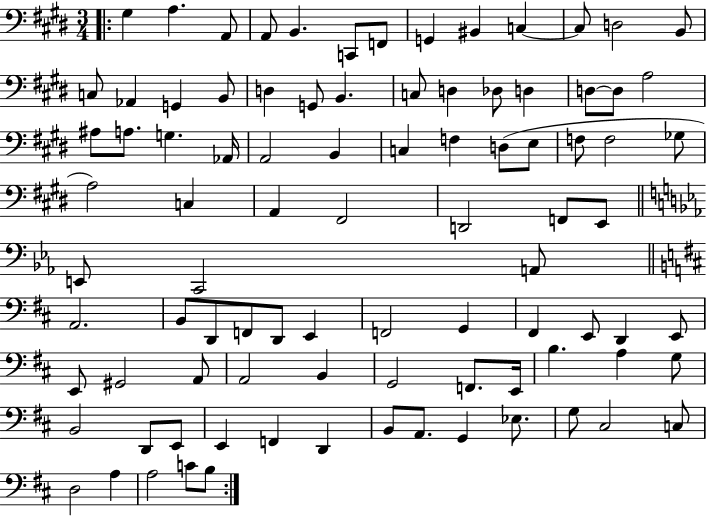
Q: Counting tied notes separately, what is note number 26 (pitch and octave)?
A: D3